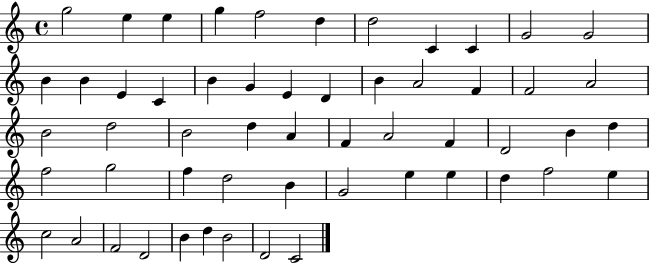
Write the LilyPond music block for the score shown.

{
  \clef treble
  \time 4/4
  \defaultTimeSignature
  \key c \major
  g''2 e''4 e''4 | g''4 f''2 d''4 | d''2 c'4 c'4 | g'2 g'2 | \break b'4 b'4 e'4 c'4 | b'4 g'4 e'4 d'4 | b'4 a'2 f'4 | f'2 a'2 | \break b'2 d''2 | b'2 d''4 a'4 | f'4 a'2 f'4 | d'2 b'4 d''4 | \break f''2 g''2 | f''4 d''2 b'4 | g'2 e''4 e''4 | d''4 f''2 e''4 | \break c''2 a'2 | f'2 d'2 | b'4 d''4 b'2 | d'2 c'2 | \break \bar "|."
}